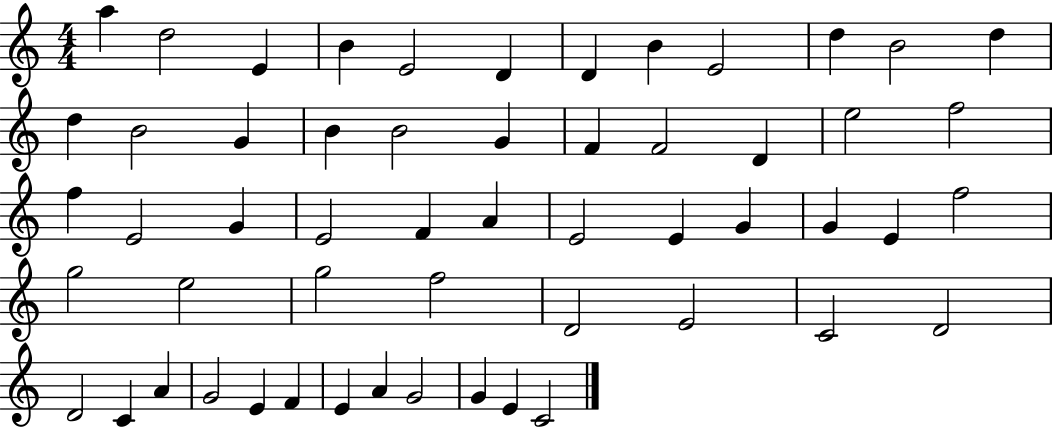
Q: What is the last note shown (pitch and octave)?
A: C4